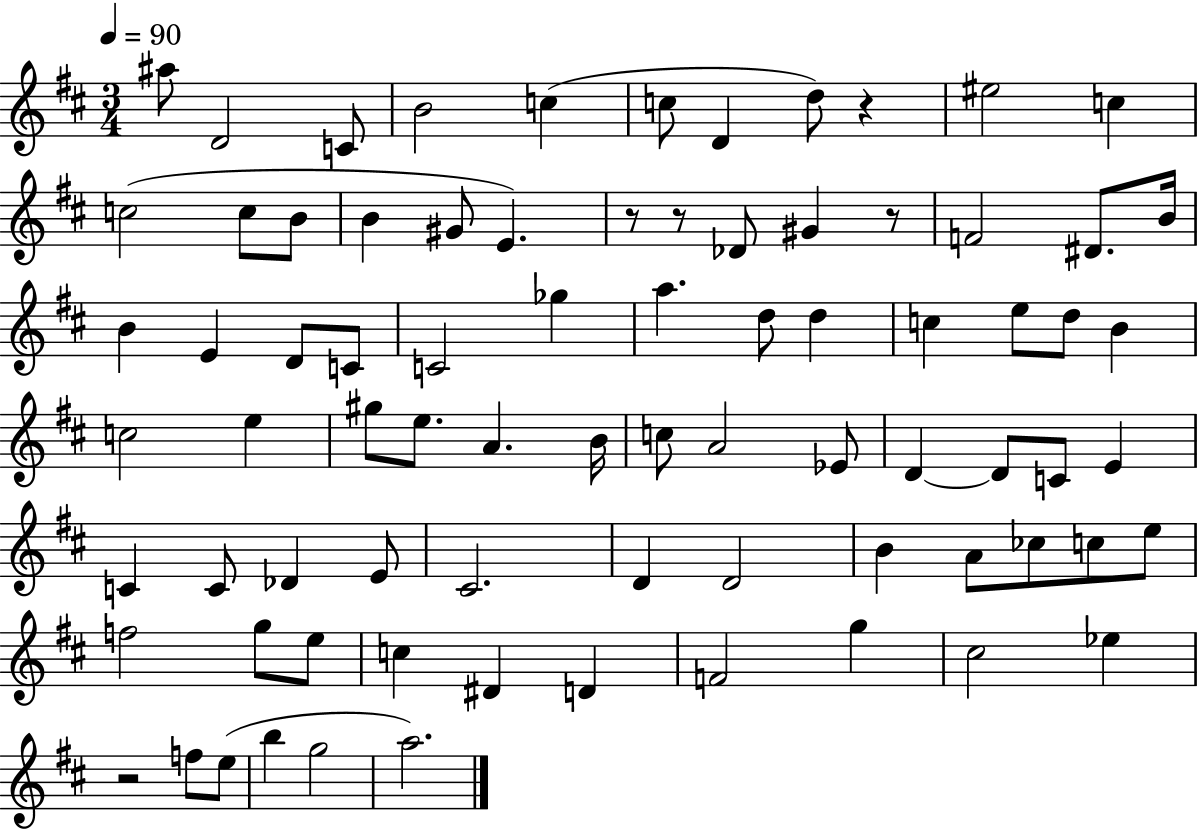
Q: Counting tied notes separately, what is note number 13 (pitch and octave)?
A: B4